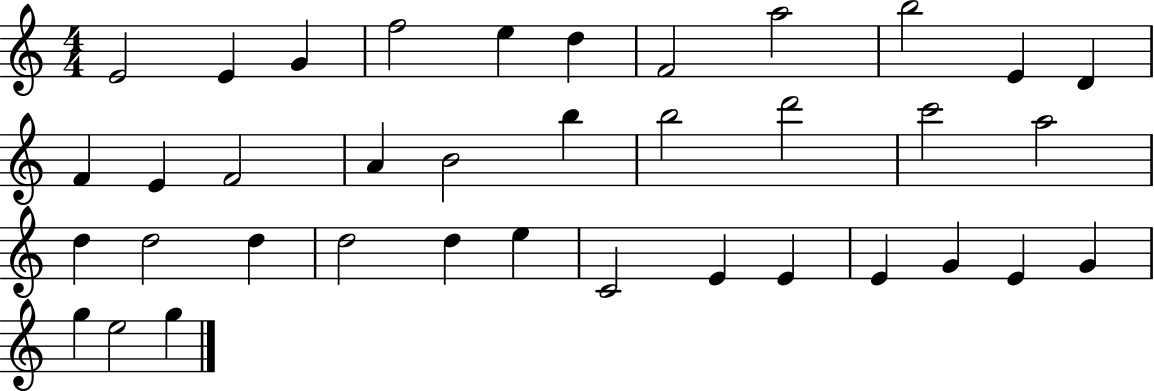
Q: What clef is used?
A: treble